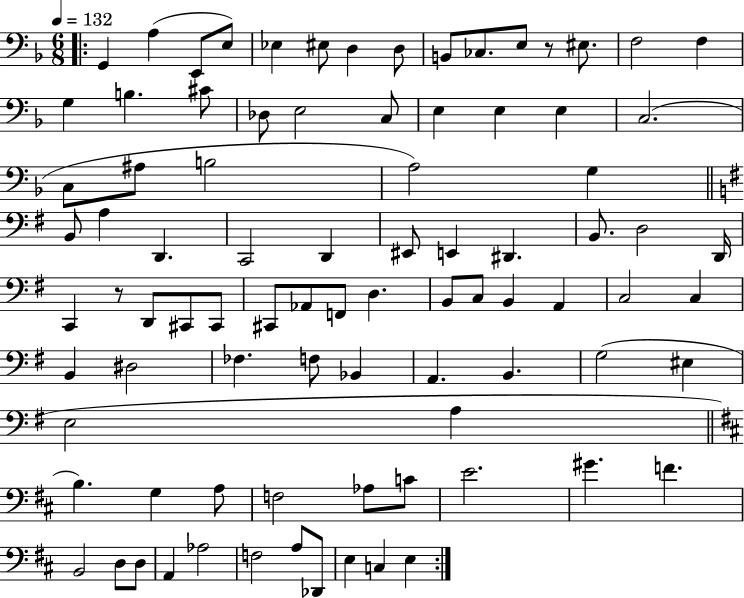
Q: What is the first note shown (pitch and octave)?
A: G2